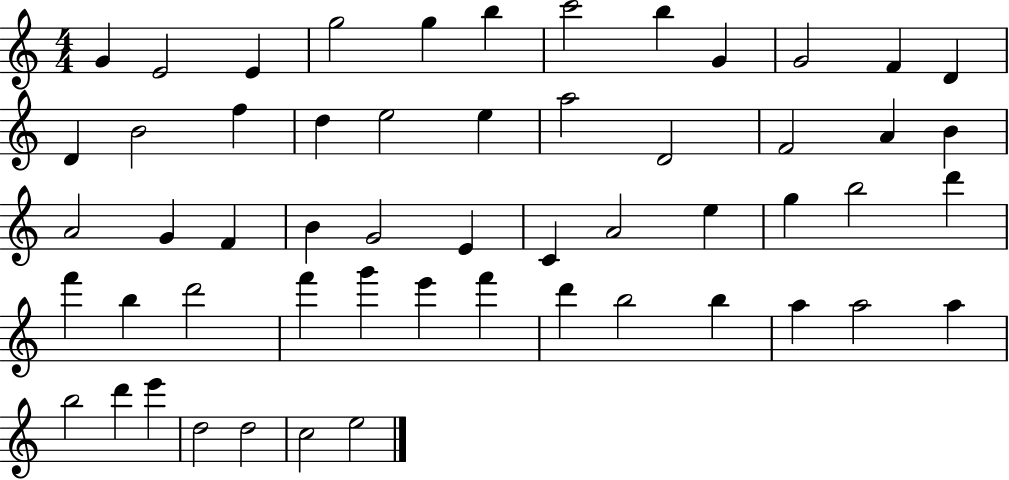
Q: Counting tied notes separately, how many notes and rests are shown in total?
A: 55